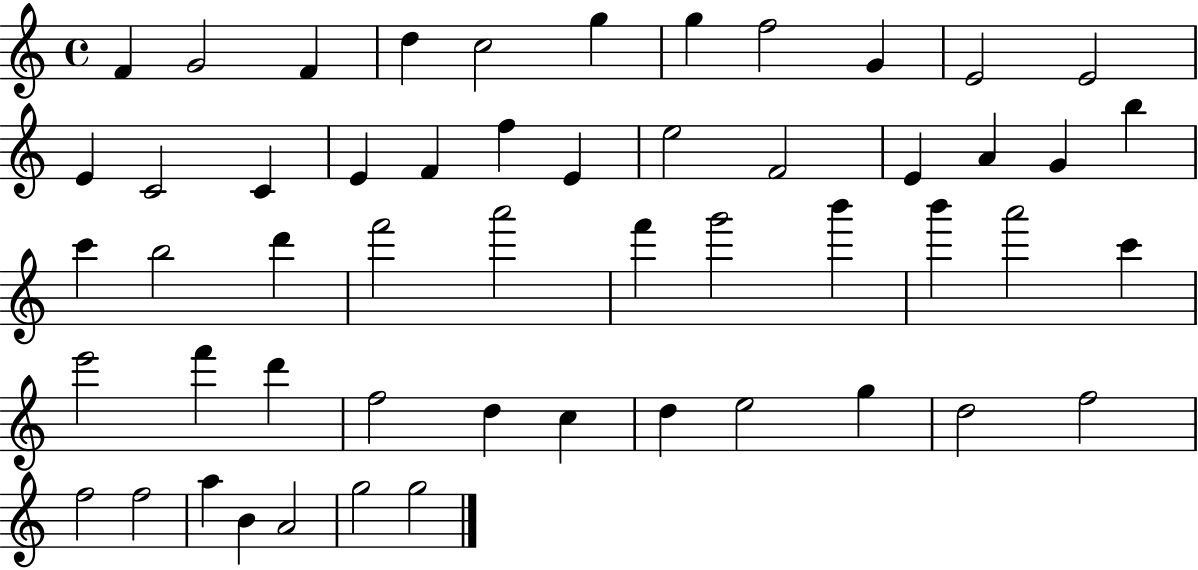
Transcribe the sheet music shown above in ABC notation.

X:1
T:
M:C
L:1/8
K:C
F2 G4 F2 | d2 c4 g2 | g2 f4 G2 | E4 E4 |
E2 C4 C2 | E2 F2 f2 E2 | e4 F4 | E2 A2 G2 b2 |
c'2 b4 d'2 | f'4 a'4 | f'2 g'4 b'2 | b'2 a'4 c'2 |
e'4 f'2 d'2 | f4 d2 c2 | d2 e4 g2 | d4 f4 |
f4 f4 | a2 B2 A4 | g4 g4 |]